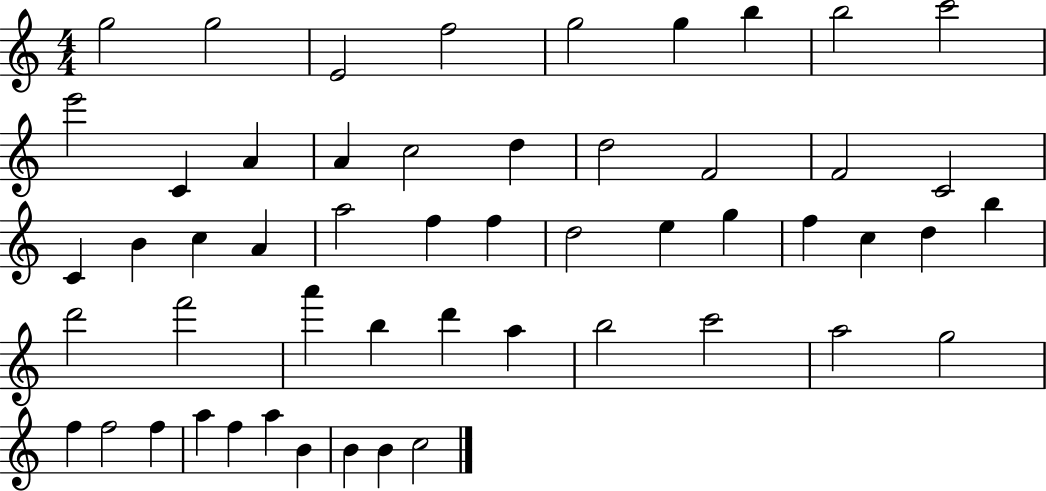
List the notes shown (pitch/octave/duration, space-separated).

G5/h G5/h E4/h F5/h G5/h G5/q B5/q B5/h C6/h E6/h C4/q A4/q A4/q C5/h D5/q D5/h F4/h F4/h C4/h C4/q B4/q C5/q A4/q A5/h F5/q F5/q D5/h E5/q G5/q F5/q C5/q D5/q B5/q D6/h F6/h A6/q B5/q D6/q A5/q B5/h C6/h A5/h G5/h F5/q F5/h F5/q A5/q F5/q A5/q B4/q B4/q B4/q C5/h